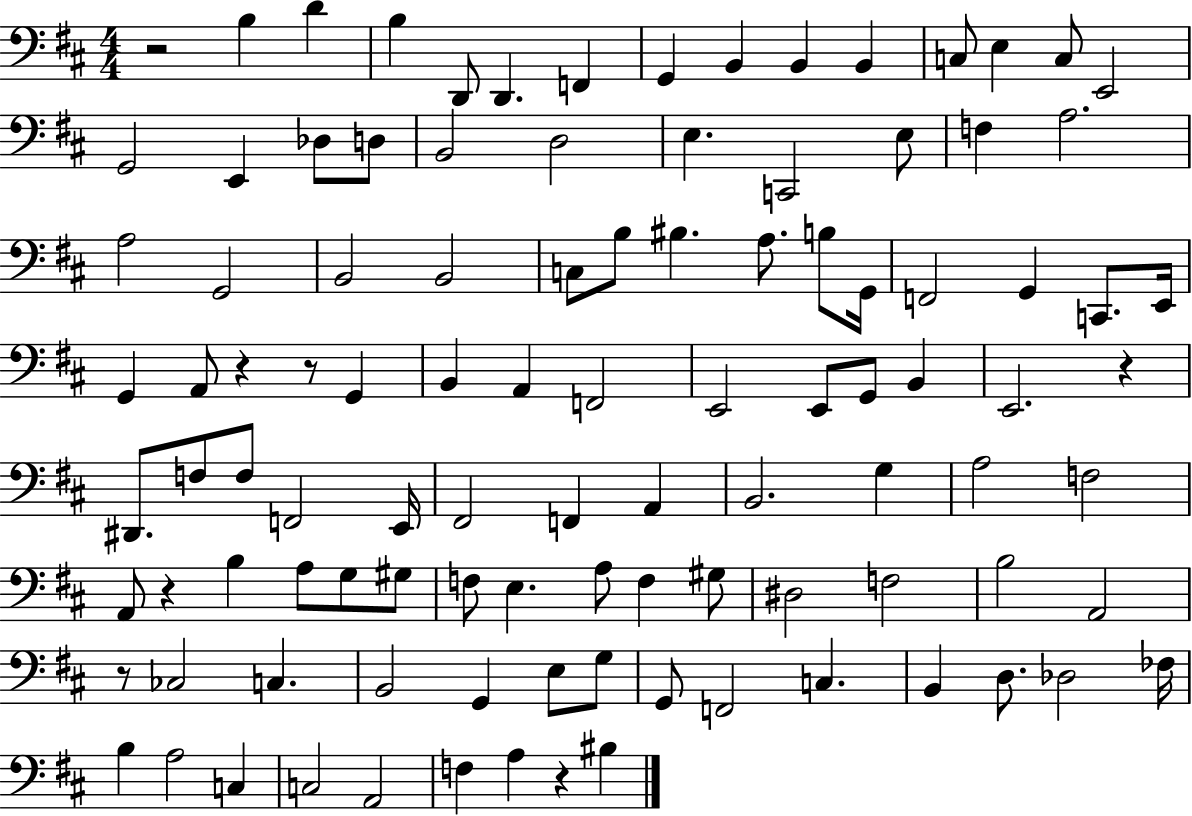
X:1
T:
M:4/4
L:1/8
K:D clef=bass
z4 B,2 D2 | B,2 D,, D,,3 =F,,2 | G,,2 B,,2 B,,2 B,,2 | =C, E,2 =C, E,,4 |
G,,4 E,,2 _D, =D, | B,,4 D,4 | E,3 =C,,4 E, | =F,2 A,6 |
A,4 G,,4 | B,,4 B,,4 | =C, B, ^B,3 A,3/2 =B, G,,/2 | =F,,4 G,,2 =C,,3/2 E,,/2 |
G,,2 A,, z2 z G,,2 | B,,2 A,,2 =F,,4 | E,,4 E,, G,, B,,2 | E,,6 z2 |
^D,,3/2 =F, =F, =F,,4 E,,/2 | F,,4 =F,,2 A,,2 | B,,6 G,2 | A,4 =F,4 |
A,, z2 B,2 A, G, ^G, | =F, E,3 A, =F,2 ^G, | ^D,4 =F,4 | B,4 A,,4 |
z _C,4 =C,3 | B,,4 G,,2 E, G, | G,, =F,,4 =C,3 | B,,2 D,3/2 _D,4 _F,/2 |
B,2 A,4 =C,2 | =C,4 A,,4 | =F,2 A,2 z2 ^B,2 |]